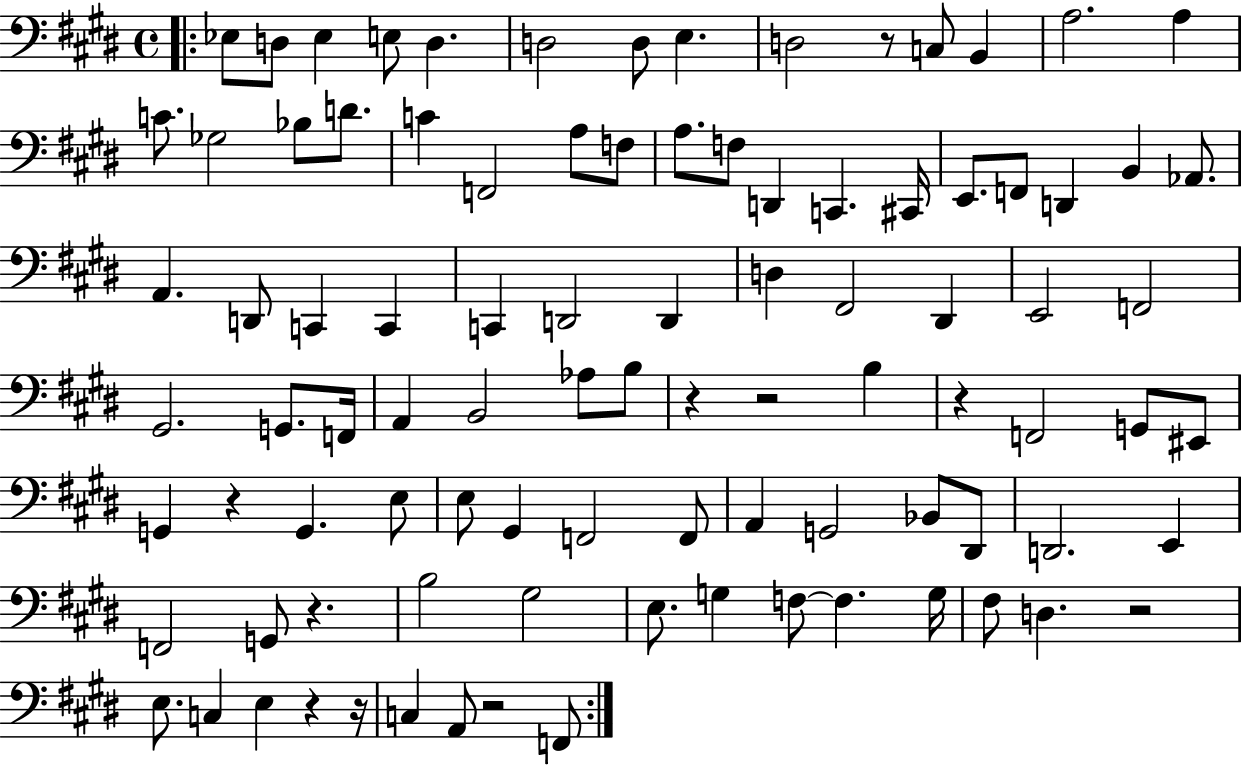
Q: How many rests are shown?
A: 10